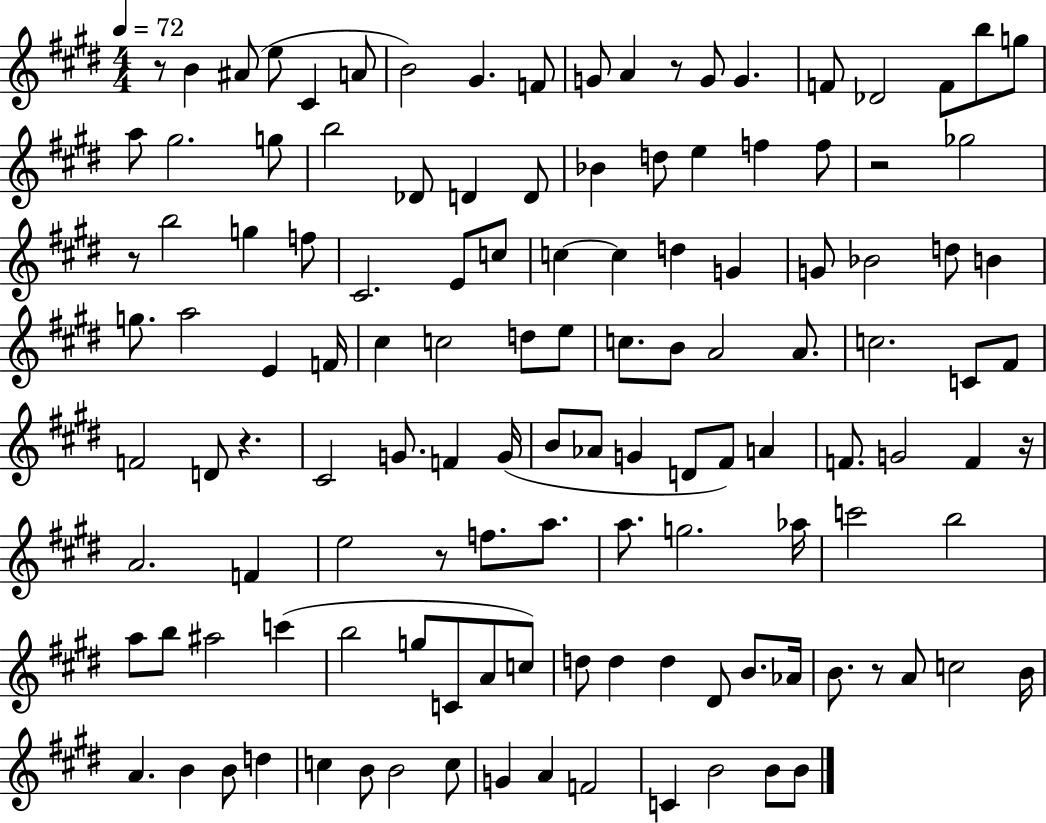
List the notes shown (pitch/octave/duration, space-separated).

R/e B4/q A#4/e E5/e C#4/q A4/e B4/h G#4/q. F4/e G4/e A4/q R/e G4/e G4/q. F4/e Db4/h F4/e B5/e G5/e A5/e G#5/h. G5/e B5/h Db4/e D4/q D4/e Bb4/q D5/e E5/q F5/q F5/e R/h Gb5/h R/e B5/h G5/q F5/e C#4/h. E4/e C5/e C5/q C5/q D5/q G4/q G4/e Bb4/h D5/e B4/q G5/e. A5/h E4/q F4/s C#5/q C5/h D5/e E5/e C5/e. B4/e A4/h A4/e. C5/h. C4/e F#4/e F4/h D4/e R/q. C#4/h G4/e. F4/q G4/s B4/e Ab4/e G4/q D4/e F#4/e A4/q F4/e. G4/h F4/q R/s A4/h. F4/q E5/h R/e F5/e. A5/e. A5/e. G5/h. Ab5/s C6/h B5/h A5/e B5/e A#5/h C6/q B5/h G5/e C4/e A4/e C5/e D5/e D5/q D5/q D#4/e B4/e. Ab4/s B4/e. R/e A4/e C5/h B4/s A4/q. B4/q B4/e D5/q C5/q B4/e B4/h C5/e G4/q A4/q F4/h C4/q B4/h B4/e B4/e